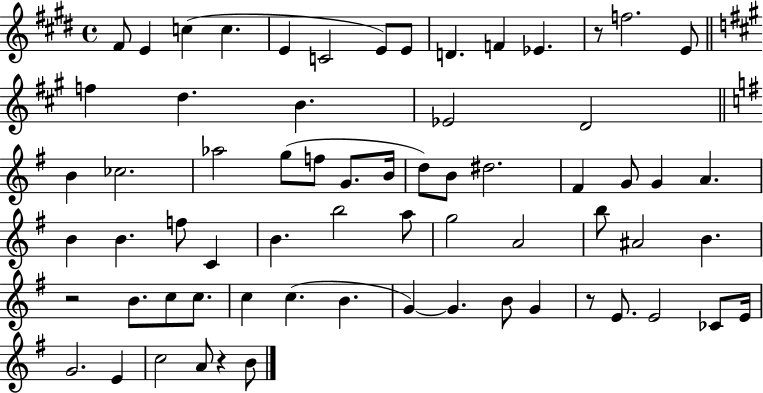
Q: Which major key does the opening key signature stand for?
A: E major